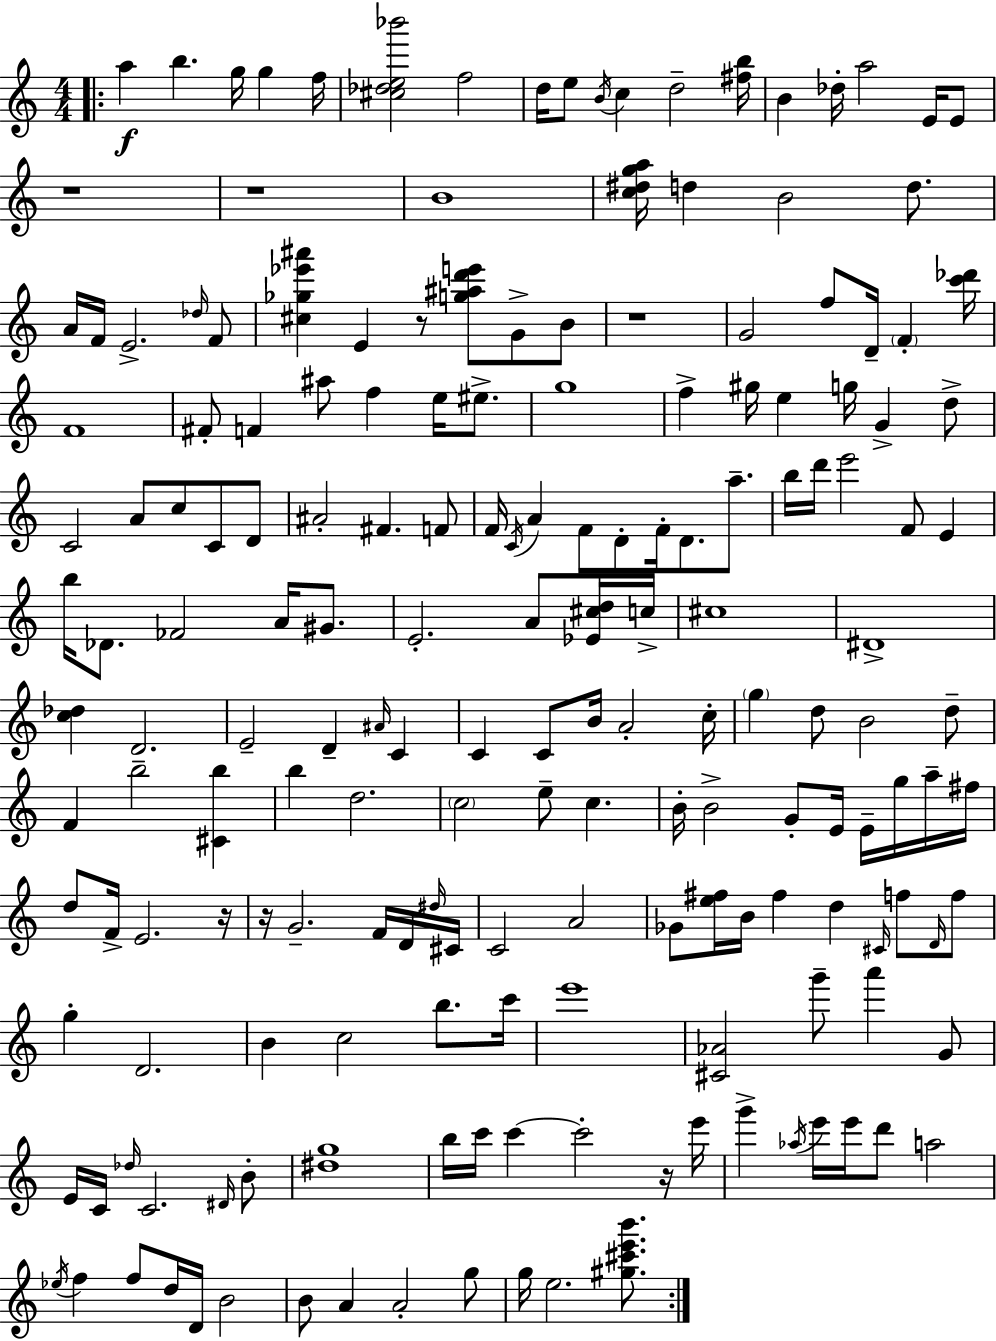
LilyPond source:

{
  \clef treble
  \numericTimeSignature
  \time 4/4
  \key c \major
  \repeat volta 2 { \bar ".|:" a''4\f b''4. g''16 g''4 f''16 | <cis'' des'' e'' bes'''>2 f''2 | d''16 e''8 \acciaccatura { b'16 } c''4 d''2-- <fis'' b''>16 | b'4 des''16-. a''2 e'16 e'8 | \break r1 | r1 | b'1 | <c'' dis'' g'' a''>16 d''4 b'2 d''8. | \break a'16 f'16 e'2.-> \grace { des''16 } f'8 | <cis'' ges'' ees''' ais'''>4 e'4 r8 <g'' ais'' d''' e'''>8 g'8-> b'8 | r1 | g'2 f''8 d'16-- \parenthesize f'4-. <c''' des'''>16 | \break f'1 | fis'8-. f'4 ais''8 f''4 e''16 eis''8.-> | g''1 | f''4-> gis''16 e''4 g''16 g'4-> d''8-> | \break c'2 a'8 c''8 c'8 d'8 | ais'2-. fis'4. f'8 | f'16 \acciaccatura { c'16 } a'4 f'8 d'8-. f'16-. d'8. a''8.-- | b''16 d'''16 e'''2 f'8 e'4 | \break b''16 des'8. fes'2 a'16 gis'8. | e'2.-. a'8 <ees' cis'' d''>16 c''16-> | cis''1 | dis'1-> | \break <c'' des''>4 d'2. | e'2-- d'4-- \grace { ais'16 } c'4 | c'4 c'8 b'16 a'2-. c''16-. | \parenthesize g''4 d''8 b'2 d''8-- | \break f'4 b''2-- <cis' b''>4 | b''4 d''2. | \parenthesize c''2 e''8-- c''4. | b'16-. b'2-> g'8-. e'16 e'16-- g''16 a''16-- fis''16 | \break d''8 f'16-> e'2. r16 | r16 g'2.-- f'16 d'16 \grace { dis''16 } cis'16 | c'2 a'2 | ges'8 <e'' fis''>16 b'16 fis''4 d''4 \grace { cis'16 } f''8 \grace { d'16 } f''8 | \break g''4-. d'2. | b'4 c''2 b''8. c'''16 | e'''1 | <cis' aes'>2 g'''8-- a'''4 g'8 | \break e'16 c'16 \grace { des''16 } c'2. \grace { dis'16 } b'8-. | <dis'' g''>1 | b''16 c'''16 c'''4~ c'''2-. r16 e'''16 | g'''4-> \acciaccatura { aes''16 } e'''16 e'''16 d'''8 a''2 | \break \acciaccatura { ees''16 } f''4 f''8 d''16 d'16 b'2 | b'8 a'4 a'2-. g''8 | g''16 e''2. <gis'' cis''' e''' b'''>8. | }
}